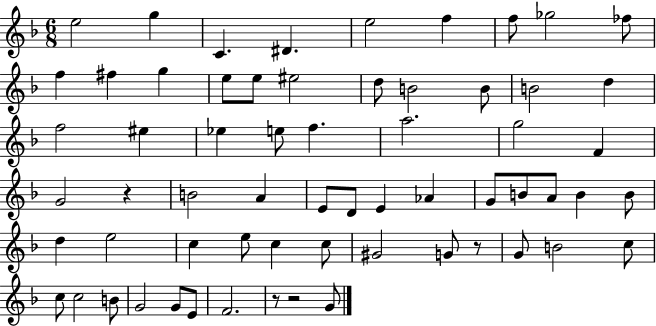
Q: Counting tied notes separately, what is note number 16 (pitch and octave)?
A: D5